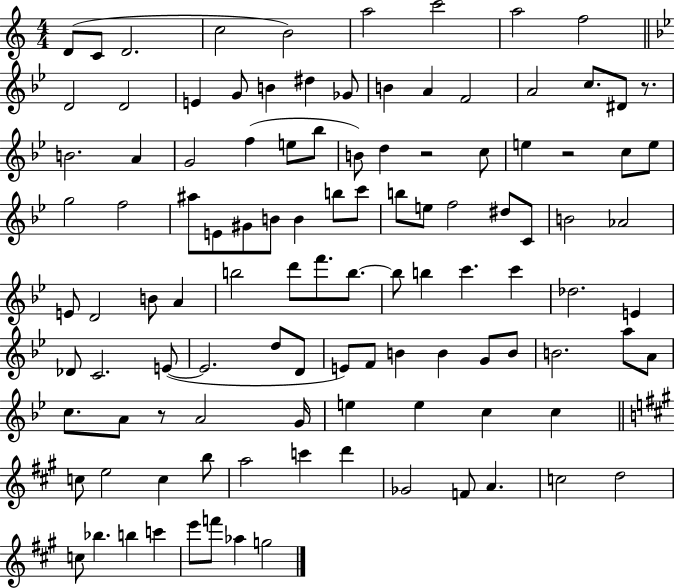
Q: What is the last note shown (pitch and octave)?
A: G5